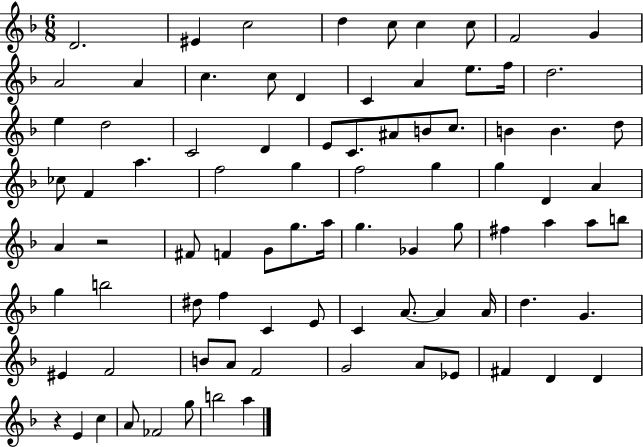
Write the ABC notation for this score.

X:1
T:
M:6/8
L:1/8
K:F
D6 | ^E2 c4 | d2 c c2 c | F4 G2 |
A4 A2 | c3 c D2 | C2 A2 e3/2 f/2 | d6 |
e2 d4 | C4 D2 | E C3/2 ^A =B c3/2 | =B2 =B3 d |
_c F2 a3 | f4 g2 | f4 g2 | g2 D2 A2 |
A2 z4 | ^F =F2 G g3/2 a/2 | g3 _G2 =g | ^f2 a2 a =b |
g2 =b4 | ^d f2 C2 E | C2 A3/2- A2 A/2 | d3 G3 |
^E2 F4 | =B A F4 | G4 A _E | ^F2 D2 D2 |
z2 E2 c2 | A _F4 g | =b4 a2 |]